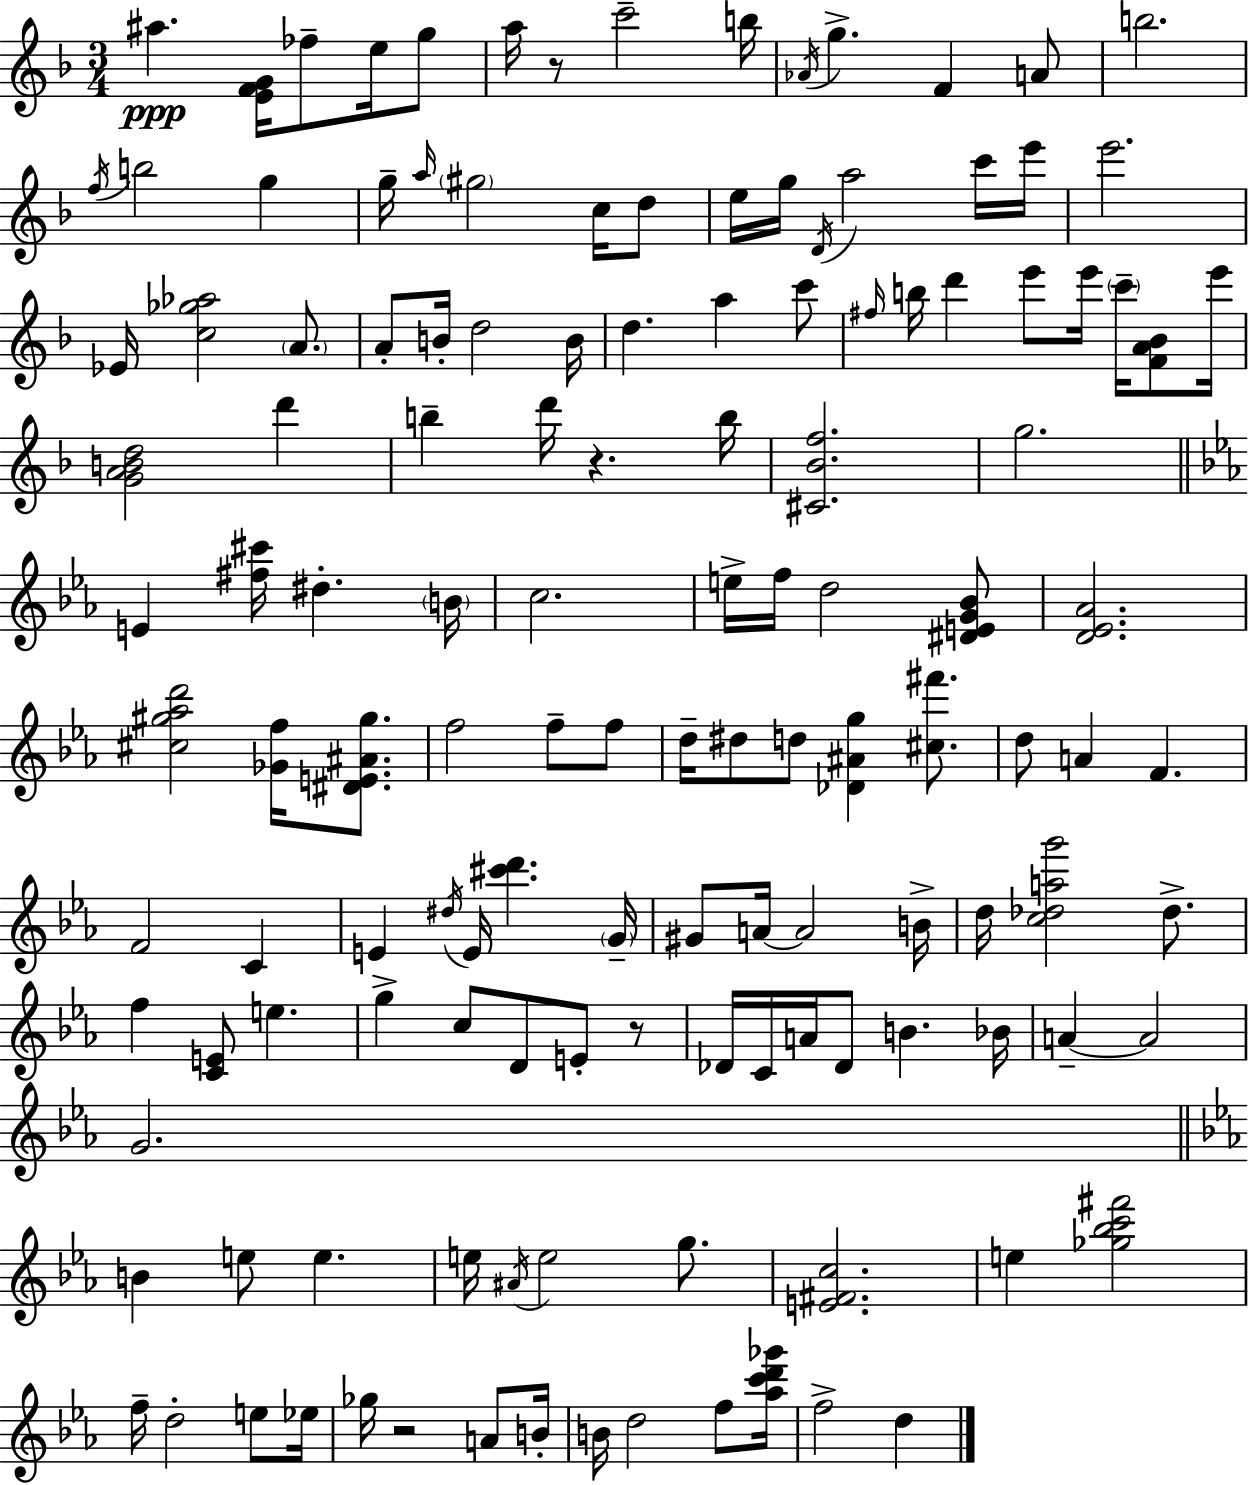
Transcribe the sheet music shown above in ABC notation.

X:1
T:
M:3/4
L:1/8
K:Dm
!ppp!^a3 [EFG]/2 !tenuto!_f e/2 g | a/2 z !tenuto!c'4 =b/2 | {/_A/2} !accent!g3 F2 =A | =b6 |
{/f/2} =b4 g2 | !tenuto!g/2 {a/2} ^g4 c/2 d | e/2 g/2 {/D/2} a4 c'/2 e'/2 | e'6 |
_E/2 [c_g_a]4 =A3/2 | .A .=B/2 d4 =B/2 | d3 a2 c' | {^f/2} =b/2 d'2 e' e'/2 !tenuto!c'/2 [=FA_B] e'/2 |
[GA=Bd]4 d'2 | !tenuto!=b2 d'/2 z3 =b/2 | [^CBf]6 | g6 ||
K:Cm
=E2 [^f^c']/2 .^d3 =B/2 | c6 | !accent!=e/2 f/2 d4 [^D=EGB] | [DEA]6 |
[^c^gad']4 [_Gf]/2 [^D=E^A^g]3/2 | f4 !tenuto!f f | !tenuto!d/2 ^d =d [_D^Ag]2 [^c^f']3/2 | d =A2 F3 |
F4 C2 | =E2 {/^d/2} =E/2 [^c'=d']3 !tenuto!G/2 | ^G =A/2- =A4 !accent!=B/2 | d/2 [c_d=ag']4 !accent!_d3/2 |
f2 [C=E] =e3 | !accent!g2 c D .=E z | _D/2 C/2 =A/2 _D =B3 _B/2 | !tenuto!=A2- =A4 |
G6 ||
K:Cm
=B2 =e =e3 | =e/2 {/^A/2} =e4 g3/2 | [=E^Fc]6 | =e2 [_gbc'^f']4 |
!tenuto!f/2 .d4 =e _e/2 | _g/2 z4 =A .=B/2 | =B/2 d4 f [ac'd'_g']/2 | !accent!f4 d2 |]